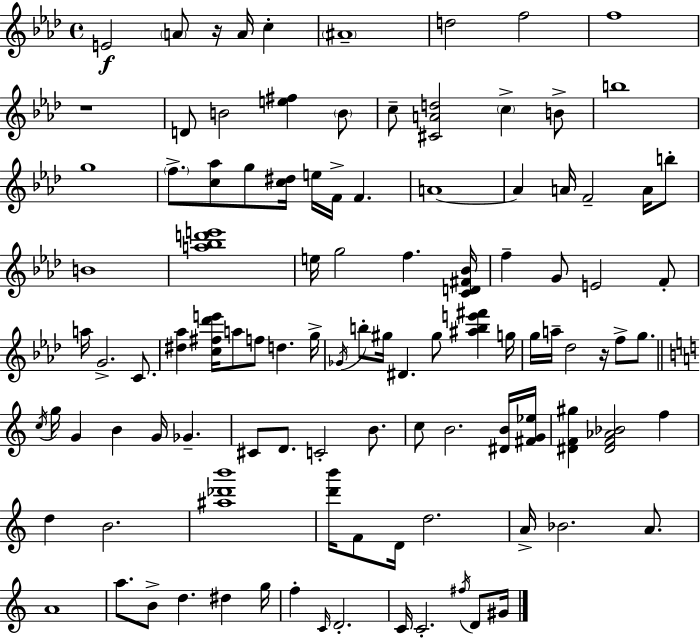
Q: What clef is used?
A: treble